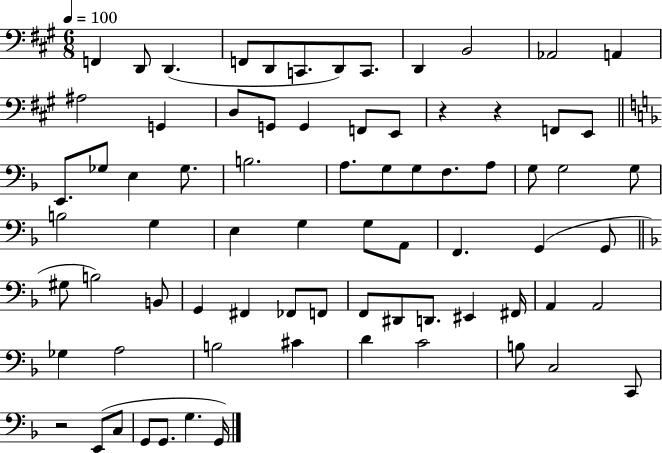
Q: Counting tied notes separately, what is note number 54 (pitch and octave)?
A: E#2